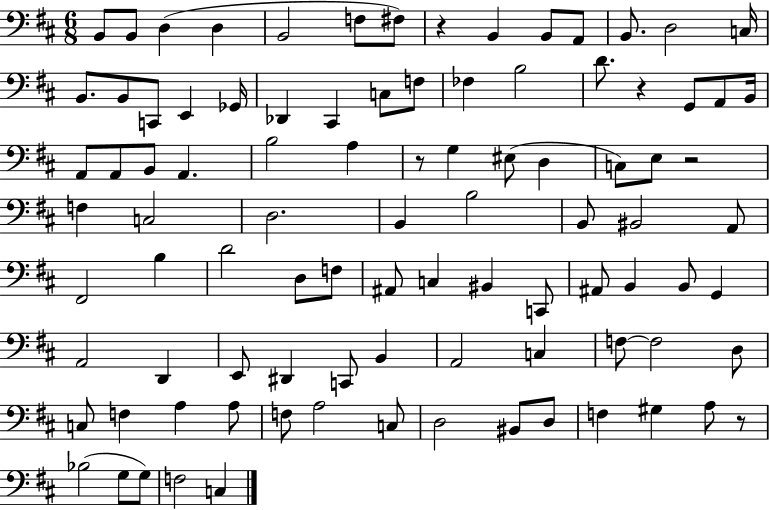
{
  \clef bass
  \numericTimeSignature
  \time 6/8
  \key d \major
  b,8 b,8 d4( d4 | b,2 f8 fis8) | r4 b,4 b,8 a,8 | b,8. d2 c16 | \break b,8. b,8 c,8 e,4 ges,16 | des,4 cis,4 c8 f8 | fes4 b2 | d'8. r4 g,8 a,8 b,16 | \break a,8 a,8 b,8 a,4. | b2 a4 | r8 g4 eis8( d4 | c8) e8 r2 | \break f4 c2 | d2. | b,4 b2 | b,8 bis,2 a,8 | \break fis,2 b4 | d'2 d8 f8 | ais,8 c4 bis,4 c,8 | ais,8 b,4 b,8 g,4 | \break a,2 d,4 | e,8 dis,4 c,8 b,4 | a,2 c4 | f8~ f2 d8 | \break c8 f4 a4 a8 | f8 a2 c8 | d2 bis,8 d8 | f4 gis4 a8 r8 | \break bes2( g8 g8) | f2 c4 | \bar "|."
}